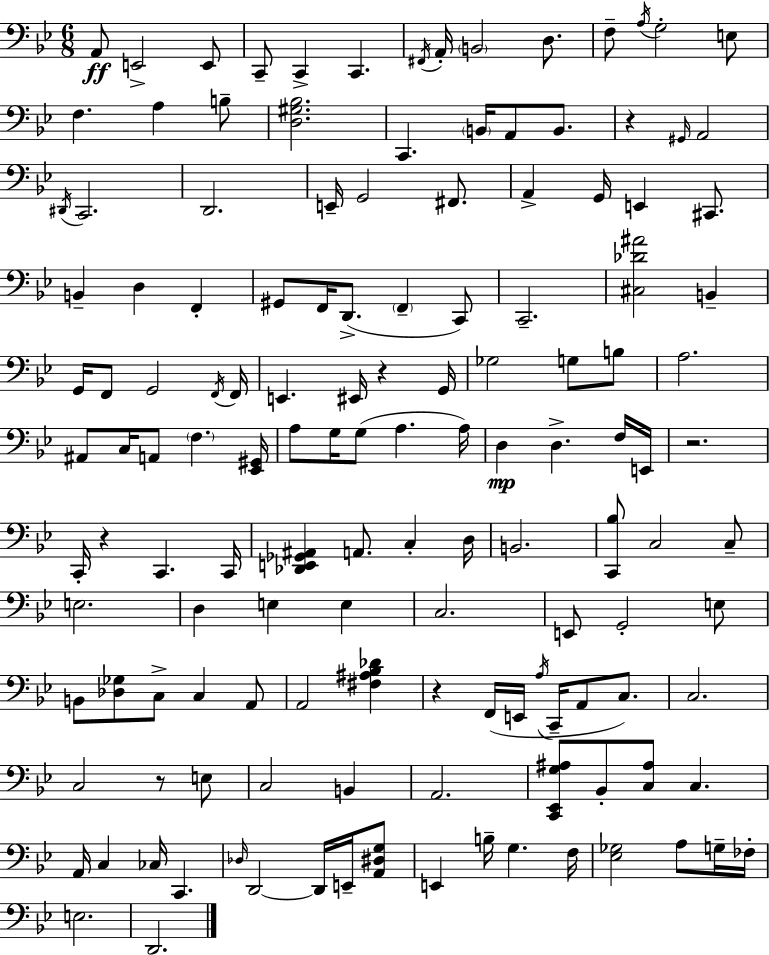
{
  \clef bass
  \numericTimeSignature
  \time 6/8
  \key bes \major
  a,8\ff e,2-> e,8 | c,8-- c,4-> c,4. | \acciaccatura { fis,16 } a,16-. \parenthesize b,2 d8. | f8-- \acciaccatura { a16 } g2-. e8 | \break f4. a4 b8-- | <d gis bes>2. | c,4. \parenthesize b,16 a,8 b,8. | r4 \grace { gis,16 } a,2 | \break \acciaccatura { dis,16 } c,2. | d,2. | e,16-- g,2 fis,8. | a,4-> g,16 e,4 cis,8. | \break b,4-- d4 f,4-. | gis,8 f,16 d,8.->( \parenthesize f,4-- c,8) | c,2.-- | <cis des' ais'>2 b,4-- | \break g,16 f,8 g,2 \acciaccatura { f,16 } f,16 | e,4. eis,16 r4 g,16 | ges2 g8 b8 | a2. | \break ais,8 c16 a,8 \parenthesize f4. <ees, gis,>16 | a8 g16 g8( a4. a16) | d4\mp d4.-> f16 e,16 | r2. | \break c,16-. r4 c,4. c,16 | <des, e, ges, ais,>4 a,8. c4-. d16 | b,2. | <c, bes>8 c2 c8-- | \break e2. | d4 e4 e4 | c2. | e,8 g,2-. e8 | \break b,8 <des ges>8 c8-> c4 a,8 | a,2 <fis ais bes des'>4 | r4 f,16( e,16 \acciaccatura { a16 } c,16-- a,8 c8.) | c2. | \break c2 r8 e8 | c2 b,4 | a,2. | <c, ees, g ais>8 bes,8-. <c ais>8 c4. | \break a,16 c4 ces16 c,4. | \grace { des16 } d,2~ d,16 e,16-- <a, dis g>8 | e,4 b16-- g4. f16 | <ees ges>2 a8 g16-- fes16-. | \break e2. | d,2. | \bar "|."
}